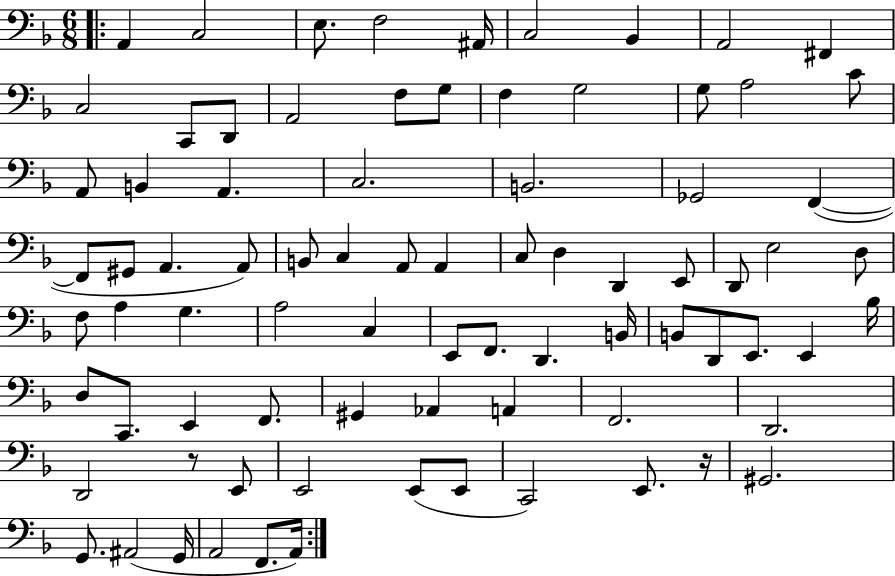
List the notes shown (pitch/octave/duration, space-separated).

A2/q C3/h E3/e. F3/h A#2/s C3/h Bb2/q A2/h F#2/q C3/h C2/e D2/e A2/h F3/e G3/e F3/q G3/h G3/e A3/h C4/e A2/e B2/q A2/q. C3/h. B2/h. Gb2/h F2/q F2/e G#2/e A2/q. A2/e B2/e C3/q A2/e A2/q C3/e D3/q D2/q E2/e D2/e E3/h D3/e F3/e A3/q G3/q. A3/h C3/q E2/e F2/e. D2/q. B2/s B2/e D2/e E2/e. E2/q Bb3/s D3/e C2/e. E2/q F2/e. G#2/q Ab2/q A2/q F2/h. D2/h. D2/h R/e E2/e E2/h E2/e E2/e C2/h E2/e. R/s G#2/h. G2/e. A#2/h G2/s A2/h F2/e. A2/s